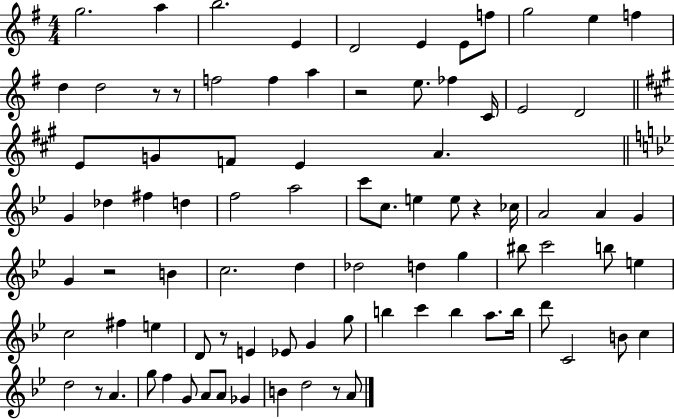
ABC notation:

X:1
T:
M:4/4
L:1/8
K:G
g6 a2 | b6 E2 | D4 E2 E =f | g4 e2 =f2 |
d2 d4 z z | =f4 =f2 a2 | z4 e3/2 _f2 C/2 | E4 D4 ||
K:A
E =G =F E2 A3 ||
K:Gm
G2 _d2 ^f2 =d2 | f4 a4 | c' c3/2 =e2 =e z2 _c/2 | A4 A2 G2 |
G2 z4 =B2 | c6 d2 | _d4 =d2 g2 | ^b c'4 =b =e2 |
c4 ^f2 =e2 | D z =E2 _E G2 g | =b2 c'2 =b2 a3/2 =b/2 | d' C4 =B c2 |
d4 z A3 | g f2 G A A _G2 | =B2 d4 z A |]